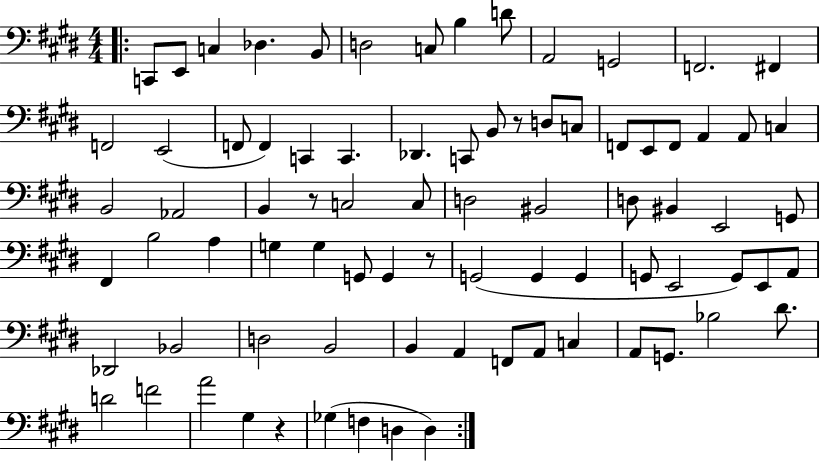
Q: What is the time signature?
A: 4/4